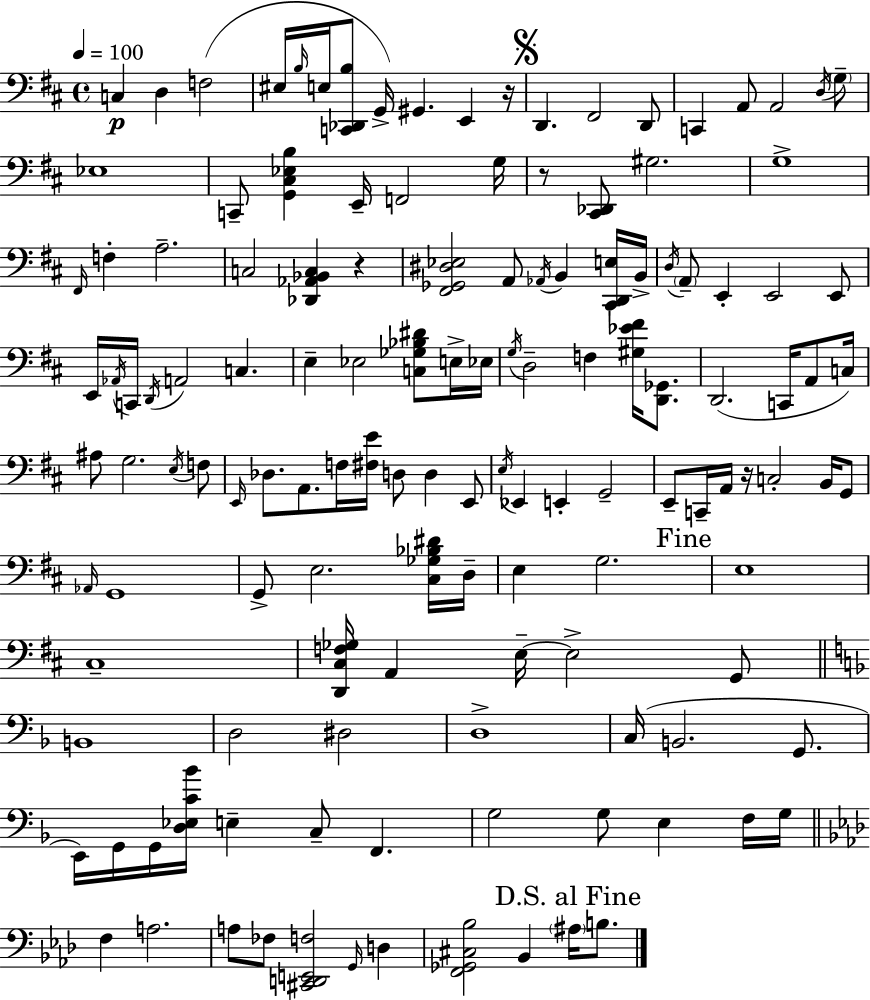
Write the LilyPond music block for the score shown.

{
  \clef bass
  \time 4/4
  \defaultTimeSignature
  \key d \major
  \tempo 4 = 100
  c4\p d4 f2( | eis16 \grace { b16 } e16 <c, des, b>8 g,16->) gis,4. e,4 r16 | \mark \markup { \musicglyph "scripts.segno" } d,4. fis,2 d,8 | c,4 a,8 a,2 \acciaccatura { d16 } \parenthesize g8-- | \break ees1 | c,8-- <g, cis ees b>4 e,16-- f,2 g16 | r8 <cis, des,>8 gis2. | g1-> | \break \grace { fis,16 } f4-. a2.-- | c2 <des, aes, bes, c>4 r4 | <fis, ges, dis ees>2 a,8 \acciaccatura { aes,16 } b,4 <cis, d, e>16 b,16-> | \acciaccatura { d16 } \parenthesize a,8-- e,4-. e,2 e,8 | \break e,16 \acciaccatura { aes,16 } c,16 \acciaccatura { d,16 } a,2 c4. | e4-- ees2 <c ges bes dis'>8 e16-> ees16 | \acciaccatura { g16 } d2-- f4 <gis ees' fis'>16 <d, ges,>8. | d,2.( c,16 a,8 c16) | \break ais8 g2. \acciaccatura { e16 } f8 | \grace { e,16 } des8. a,8. f16 <fis e'>16 d8 d4 e,8 | \acciaccatura { e16 } ees,4 e,4-. g,2-- | e,8-- c,16-- a,16 r16 c2-. b,16 g,8 | \break \grace { aes,16 } g,1 | g,8-> e2. <cis ges bes dis'>16 d16-- | e4 g2. | \once \override Score.RehearsalMark.break-visibility = #begin-of-line-invisible \once \override Score.RehearsalMark.self-alignment-X = #RIGHT \mark "Fine" e1 | \break cis1-- | <d, cis f ges>16 a,4 e16--~ e2-> g,8 | \bar "||" \break \key f \major b,1 | d2 dis2 | d1-> | c16( b,2. g,8. | \break e,16) g,16 g,16 <d ees c' bes'>16 e4-- c8-- f,4. | g2 g8 e4 f16 g16 | \bar "||" \break \key aes \major f4 a2. | a8 fes8 <cis, d, e, f>2 \grace { g,16 } d4 | <f, ges, cis bes>2 bes,4 \parenthesize ais16 b8. | \once \override Score.RehearsalMark.break-visibility = #begin-of-line-invisible \once \override Score.RehearsalMark.self-alignment-X = #RIGHT \mark "D.S. al Fine" \bar "|."
}